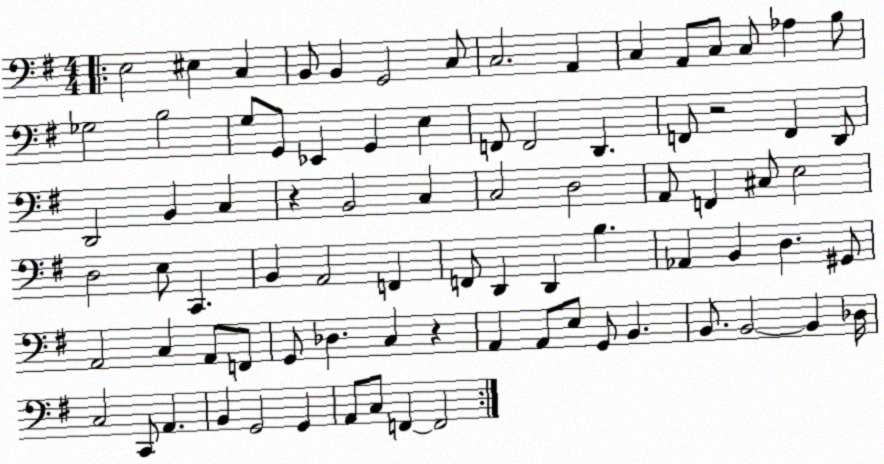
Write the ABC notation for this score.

X:1
T:
M:4/4
L:1/8
K:G clef=bass
|: E,4 ^E,2 C,2 | B,, B,,2 G,,4 C, | C,6 A,,2 | C,2 A,, C, C, _A,2 B, |
_G,4 B,4 | G, G,, _E,,2 G,,2 =E,2 | =F,, =F,,4 D,,3 | =F,, z4 =F,,2 D,, |
D,,4 B,,2 C,2 | z2 B,,4 C,2 | C,4 D,4 | A,, =F,,2 ^C, E,4 |
D,4 E, C,,3 | B,,2 A,,4 =F,,2 | =F,, D,,2 D,,2 B,3 | _A,,2 B,,2 D,3 ^G,, |
A,,4 C,2 A,, =F,, | G,, _D,3 C,2 z2 | A,,2 A,, E, G,, B,,3 | B,,3/2 B,,4- B,,2 _D,/2 |
C,4 C,, A,,3 | B,,2 G,,4 G,,2 | A,, C, =F,,2- =F,,4 :|